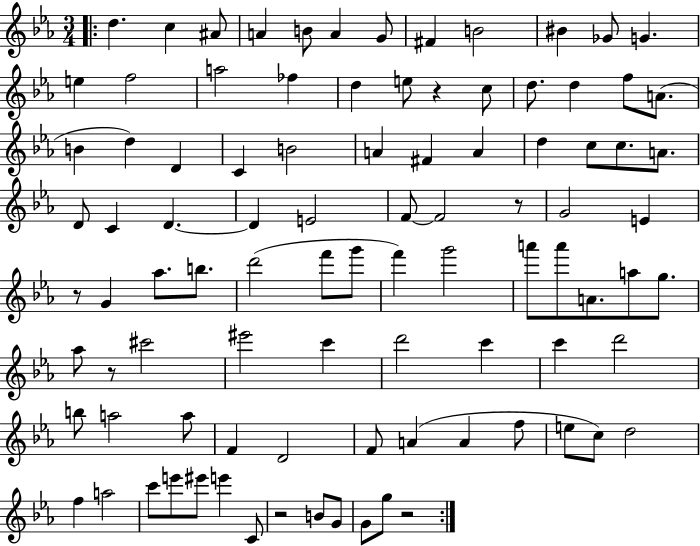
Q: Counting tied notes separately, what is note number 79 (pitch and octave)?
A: A5